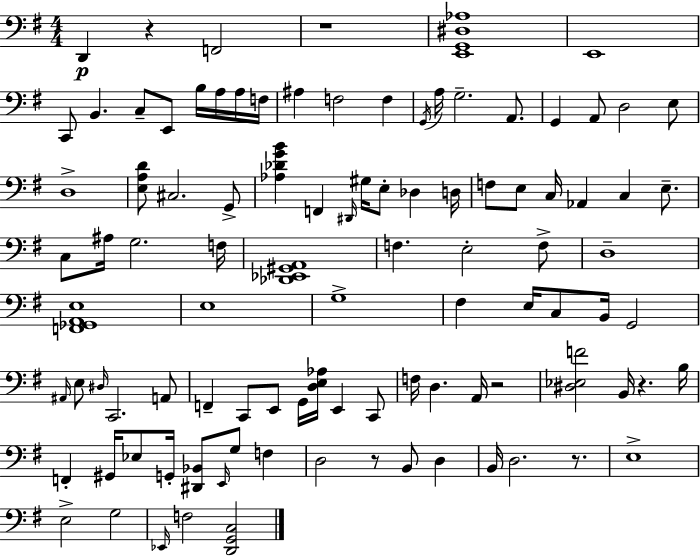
D2/q R/q F2/h R/w [E2,G2,D#3,Ab3]/w E2/w C2/e B2/q. C3/e E2/e B3/s A3/s A3/s F3/s A#3/q F3/h F3/q {G2/s} A3/s G3/h. A2/e. G2/q A2/e D3/h E3/e D3/w [E3,A3,D4]/e C#3/h. G2/e [Ab3,Db4,G4,B4]/q F2/q {D#2/s} G#3/s E3/e Db3/q D3/s F3/e E3/e C3/s Ab2/q C3/q E3/e. C3/e A#3/s G3/h. F3/s [Db2,Eb2,G#2,A2]/w F3/q. E3/h F3/e D3/w [F2,Gb2,A2,E3]/w E3/w G3/w F#3/q E3/s C3/e B2/s G2/h {A#2/s} E3/e {D#3/s} C2/h. A2/e F2/q C2/e E2/e G2/s [D3,E3,Ab3]/s E2/q C2/e F3/s D3/q. A2/s R/h [D#3,Eb3,F4]/h B2/s R/q. B3/s F2/q G#2/s Eb3/e G2/s [D#2,Bb2]/e {E2/s} G3/e F3/q D3/h R/e B2/e D3/q B2/s D3/h. R/e. E3/w E3/h G3/h {Eb2/s} F3/h [D2,G2,C3]/h